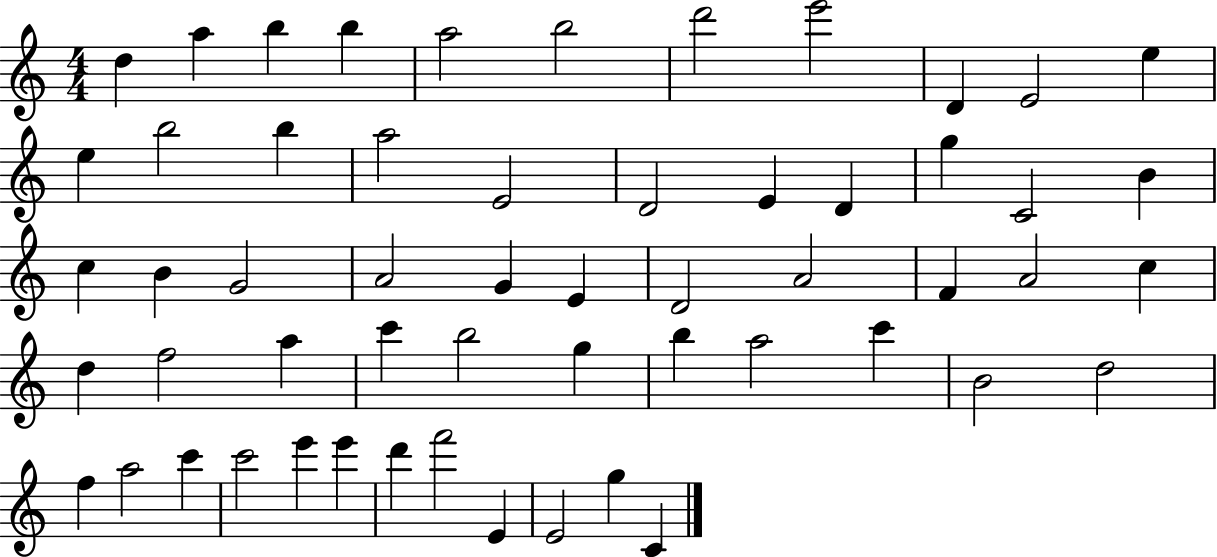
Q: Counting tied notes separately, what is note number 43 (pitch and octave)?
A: B4